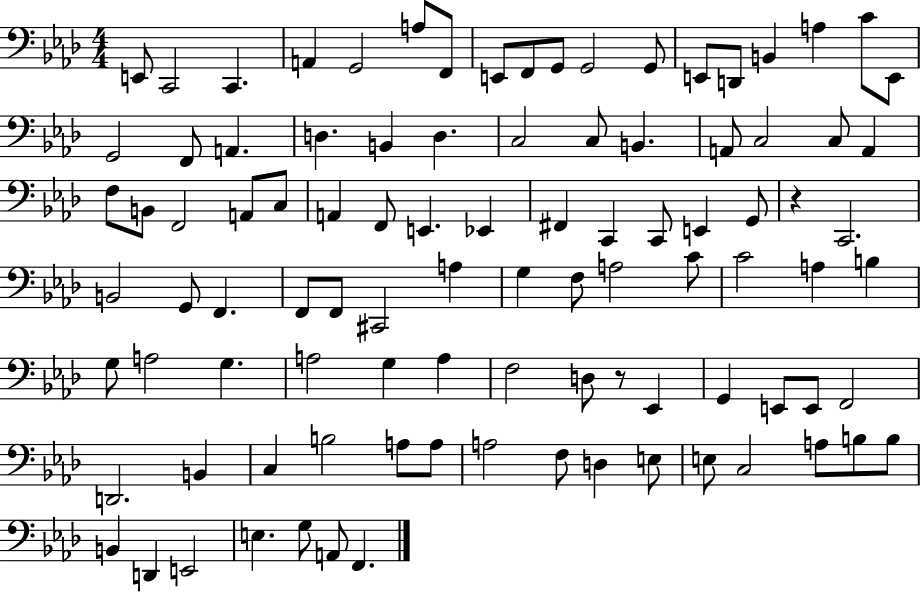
E2/e C2/h C2/q. A2/q G2/h A3/e F2/e E2/e F2/e G2/e G2/h G2/e E2/e D2/e B2/q A3/q C4/e E2/e G2/h F2/e A2/q. D3/q. B2/q D3/q. C3/h C3/e B2/q. A2/e C3/h C3/e A2/q F3/e B2/e F2/h A2/e C3/e A2/q F2/e E2/q. Eb2/q F#2/q C2/q C2/e E2/q G2/e R/q C2/h. B2/h G2/e F2/q. F2/e F2/e C#2/h A3/q G3/q F3/e A3/h C4/e C4/h A3/q B3/q G3/e A3/h G3/q. A3/h G3/q A3/q F3/h D3/e R/e Eb2/q G2/q E2/e E2/e F2/h D2/h. B2/q C3/q B3/h A3/e A3/e A3/h F3/e D3/q E3/e E3/e C3/h A3/e B3/e B3/e B2/q D2/q E2/h E3/q. G3/e A2/e F2/q.